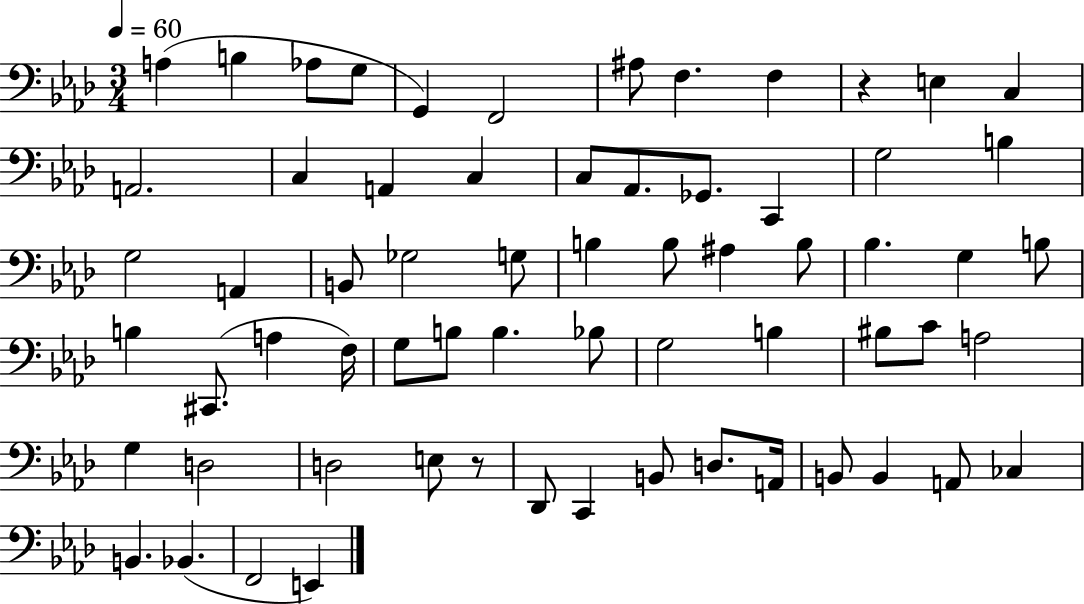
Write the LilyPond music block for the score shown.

{
  \clef bass
  \numericTimeSignature
  \time 3/4
  \key aes \major
  \tempo 4 = 60
  a4( b4 aes8 g8 | g,4) f,2 | ais8 f4. f4 | r4 e4 c4 | \break a,2. | c4 a,4 c4 | c8 aes,8. ges,8. c,4 | g2 b4 | \break g2 a,4 | b,8 ges2 g8 | b4 b8 ais4 b8 | bes4. g4 b8 | \break b4 cis,8.( a4 f16) | g8 b8 b4. bes8 | g2 b4 | bis8 c'8 a2 | \break g4 d2 | d2 e8 r8 | des,8 c,4 b,8 d8. a,16 | b,8 b,4 a,8 ces4 | \break b,4. bes,4.( | f,2 e,4) | \bar "|."
}